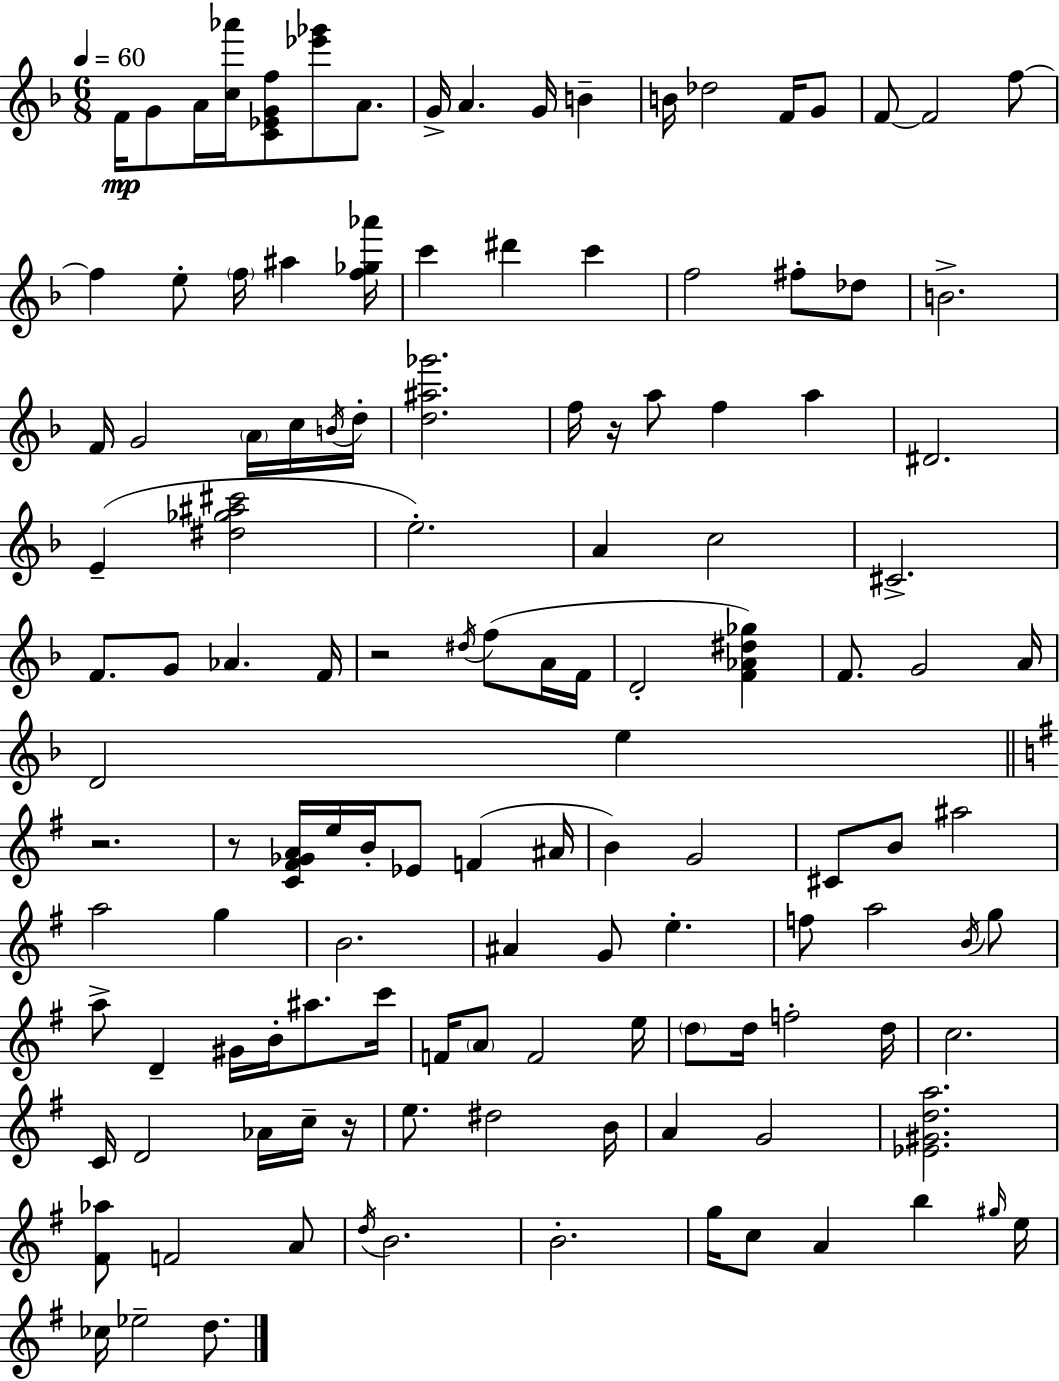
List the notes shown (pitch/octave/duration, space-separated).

F4/s G4/e A4/s [C5,Ab6]/s [C4,Eb4,G4,F5]/e [Eb6,Gb6]/e A4/e. G4/s A4/q. G4/s B4/q B4/s Db5/h F4/s G4/e F4/e F4/h F5/e F5/q E5/e F5/s A#5/q [F5,Gb5,Ab6]/s C6/q D#6/q C6/q F5/h F#5/e Db5/e B4/h. F4/s G4/h A4/s C5/s {B4/s} D5/s [D5,A#5,Gb6]/h. F5/s R/s A5/e F5/q A5/q D#4/h. E4/q [D#5,Gb5,A#5,C#6]/h E5/h. A4/q C5/h C#4/h. F4/e. G4/e Ab4/q. F4/s R/h {D#5/s} F5/e A4/s F4/s D4/h [F4,Ab4,D#5,Gb5]/q F4/e. G4/h A4/s D4/h E5/q R/h. R/e [C4,F#4,Gb4,A4]/s E5/s B4/s Eb4/e F4/q A#4/s B4/q G4/h C#4/e B4/e A#5/h A5/h G5/q B4/h. A#4/q G4/e E5/q. F5/e A5/h {B4/s} G5/e A5/e D4/q G#4/s B4/s A#5/e. C6/s F4/s A4/e F4/h E5/s D5/e D5/s F5/h D5/s C5/h. C4/s D4/h Ab4/s C5/s R/s E5/e. D#5/h B4/s A4/q G4/h [Eb4,G#4,D5,A5]/h. [F#4,Ab5]/e F4/h A4/e {D5/s} B4/h. B4/h. G5/s C5/e A4/q B5/q {G#5/s} E5/s Cb5/s Eb5/h D5/e.